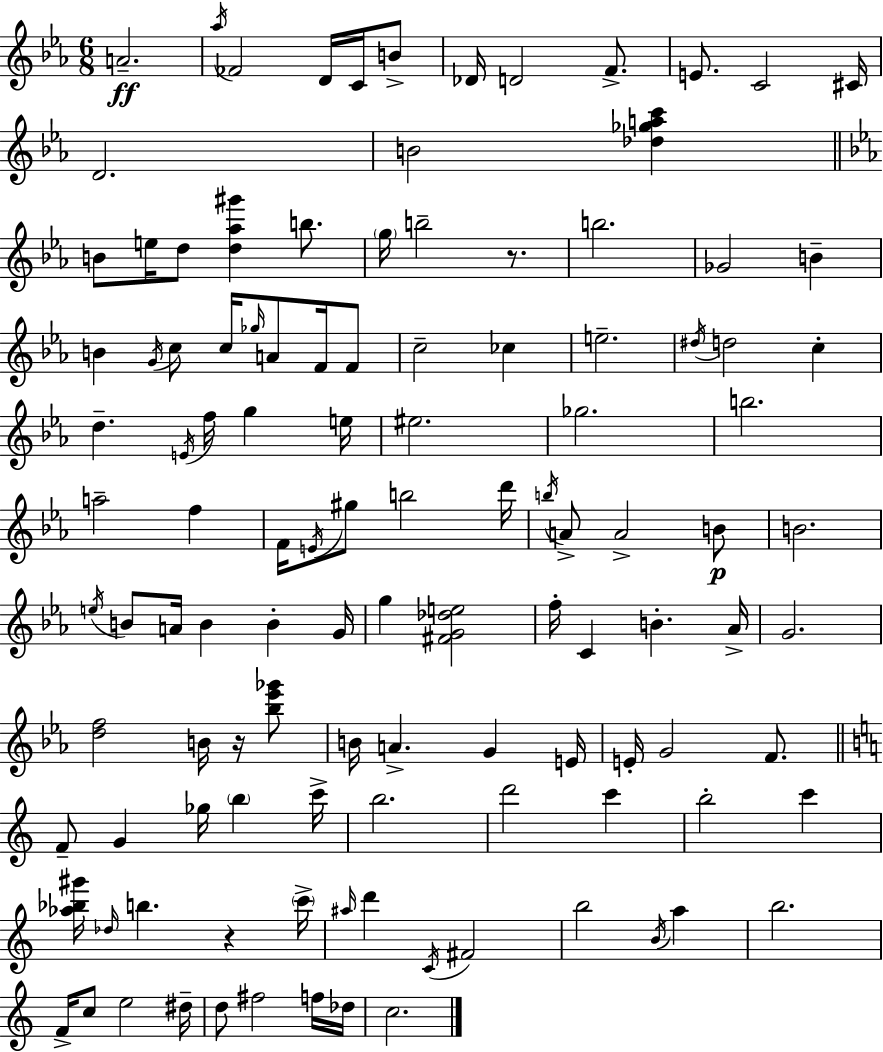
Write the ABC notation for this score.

X:1
T:
M:6/8
L:1/8
K:Eb
!ff!!tenuto!=A6 | {/a/2} _F4 D/2 C/2 !accent!=B | _D/2 =D4 !accent!F3/2 | =E3/2 C4 ^C/2 |
D6 | =B4 [_d_g=ac']2 ||
K:Cm
=B =e/2 d [da^g']2 =b3/2 | g/2 !tenuto!=b4 z3/2 | =b6 | _G4 !tenuto!=B2 |
=B2 {/G/2} c c/2 {_g/2} =A F/2 F | !tenuto!c4 _c2 | !tenuto!=e6 | {/^d/2} =d4 .c2 |
!tenuto!d3 {/=E/2} f/2 g2 =e/2 | ^e6 | _g6 | =b6 |
!tenuto!=a4 f2 | F/2 {/=E/2} ^g =b4 d'/2 | {/=b/2} !accent!=A !accent!=A4 !p!=B | =B6 |
{/=e/2} =B =A/2 =B2 .=B2 G/2 | g2 [^FG_d=e]4 | .f/2 C2 .=B3 !accent!A/2 | G6 |
[df]4 =B/2 z/2 [_be'_g'] | =B/2 !accent!=A3 G2 =E/2 | .=E/2 G4 F3/2 ||
K:C
!tenuto!F G2 _g/2 b2 !accent!c'/2 | b6 | d'4 c'2 | .b4 c'2 |
[_a_b^g']/2 {_d/2} =b3 z2 !accent!c'/2 | {^a/2} d'2 {/C/2} ^F4 | b4 {/B/2} a2 | b6 |
!accent!F/2 c e4 !tenuto!^d/2 | d ^f4 =f/2 _d/2 | c6 |]